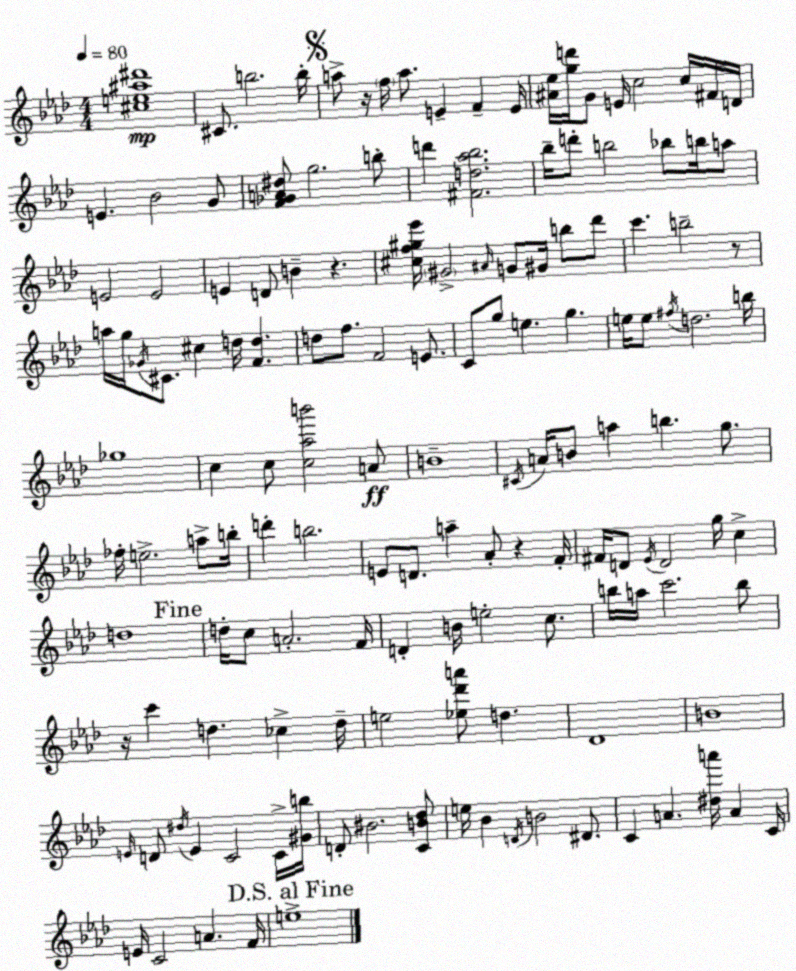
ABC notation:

X:1
T:
M:4/4
L:1/8
Q:1/4=80
K:Ab
!mp![^c=e^a^d']8 | ^C3/2 =b6 .=b/2 !segno!| !accent!=a z/2 f/2 =a3/2 !tenuto!=E2 !tenuto!F2 =E/2 | [^Ae]/2 [g=d']/2 G =E/2 c4 c/2 ^F/2 =D/2 |
=E3 B4 G | [F_G=A^d] =g6 .=b | =d'2 [^F=dab]6 | !tenuto!b/2 .=d' =b4 _b =b/2 =a |
=E4 =E4 | =E2 =D !tenuto!=B2 z3 | [^cf^ge']/2 !accent!^G4 {^A/2} =G ^G/2 =b d' | c'3 !tenuto!=b4 z |
=a/2 g/2 {/_G/2} ^C3/2 ^c2 =d/2 [F=d]3 | =d f3/2 F4 =E3/2 | C g =e3 g3 | =e/2 =e {/^f/2} =d6 =b/2 |
_g8 | c2 c [ca=b']4 !ff!=A | !tenuto!=B8 | {/^C/2} =A/2 =B =a2 =b3 g3/2 |
._f/2 !accent!=e6 !accent!=a .=b/2 | .=d'2 =b6 | =E =D3/2 !tenuto!=a2 ._A z2 .F/2 | ^F/2 =D {/E/2} =D4 g/2 !accent!c2 |
=d8 "^Fine"| .=d/2 c .=A6 F/2 | .=D2 =B/2 .=e4 c3/2 | =b/2 =a/2 c'6 =b |
z/2 c'2 =d3 !accent!_c2 !tenuto!=d/2 | =e4 [_ed'=a'] =d3 | D8 | =B8 |
{=E/2} =D {/^d/2} =E2 C4 !accent!C/2 [^G=b]/2 | .=D ^B6 [C=B_d] | =e/2 B2 {/=D/2} =B4 ^D3/2 | C2 =A3 [^d=a']/2 =A2 C/2 |
=E/2 C4 =A3 F/2 | !accent!=e8 "^D.S. al Fine"|]